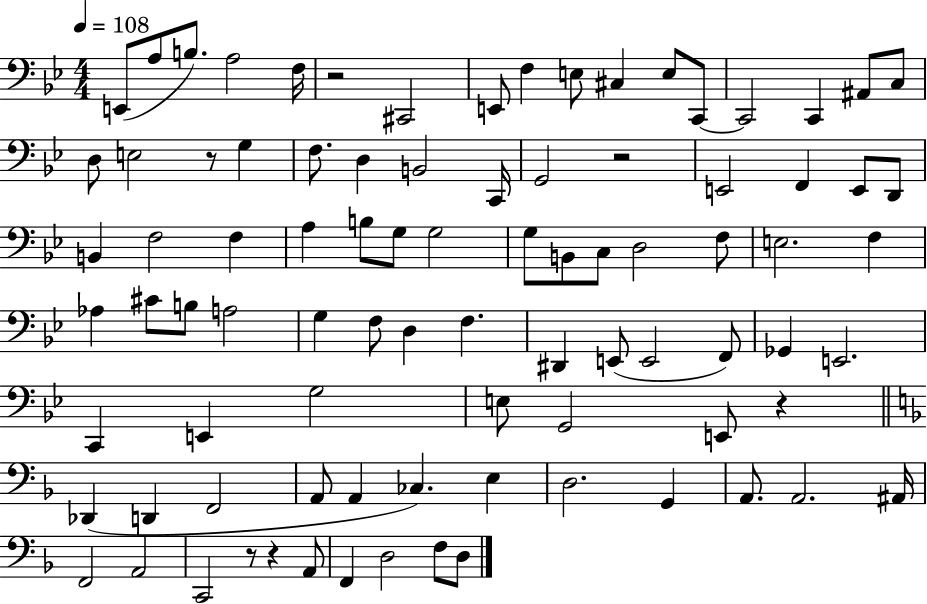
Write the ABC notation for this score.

X:1
T:
M:4/4
L:1/8
Q:1/4=108
K:Bb clef=bass
(=E,, A, =B,3/2) A,4 F,/2 | z4 ^C,,4 | =E,, F,2 =E, ^C,2 =E, =C,,- | C,,4 C,,2 ^A,, C, |
D, =E,4 z G,2 | F,3/2 D,2 =B,,4 C,,/2 | G,,4 z4 | =E,,4 F,,2 =E,, D,, |
=B,,2 F,4 F,2 | A,2 =B, G, G,4 | G, =B,, C, D,4 F, | =E,6 F,2 |
_A,2 ^C =B, =A,4 | G,2 F, D,2 F,3 | ^D,,2 (=E,, =E,,4 F,,) | _G,,2 =E,,6 |
C,,2 =E,,2 G,4 | =E, G,,4 =E,, z2 ||
K:F clef=bass
(_D,,2 =D,,2 F,,4 | A,, A,,2 _C,3) E,2 | D,6 G,,2 | A,,3/2 A,,6 ^A,,/2 |
F,,4 A,,4 | C,,4 z z2 A,, | F,,2 D,4 F, D, |]